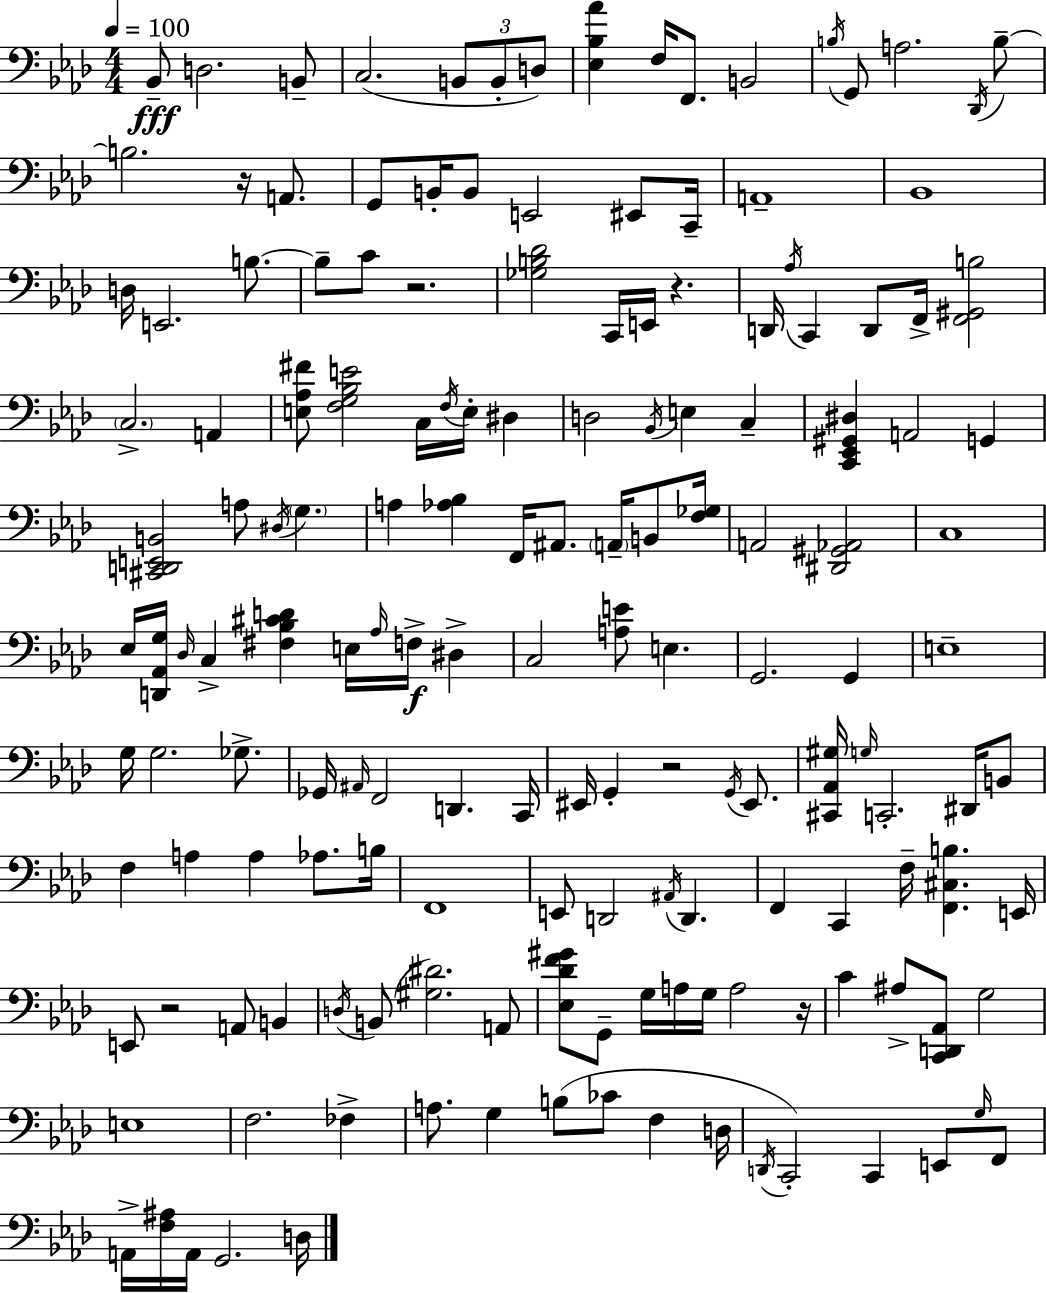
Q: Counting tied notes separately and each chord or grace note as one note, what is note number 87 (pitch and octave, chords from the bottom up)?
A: Gb3